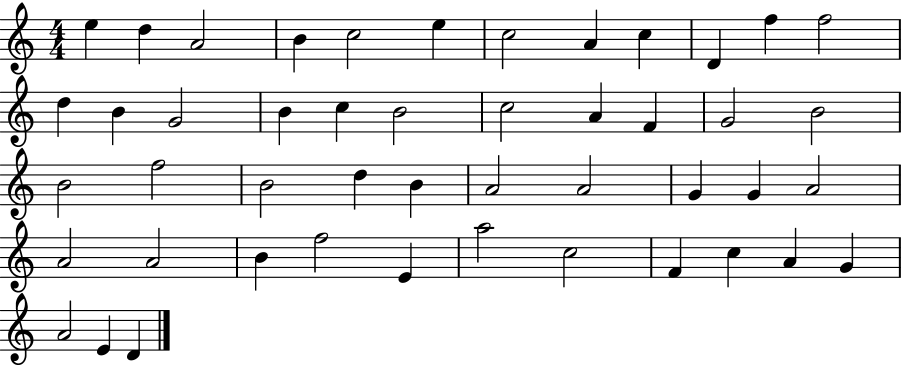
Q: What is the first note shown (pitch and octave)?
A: E5